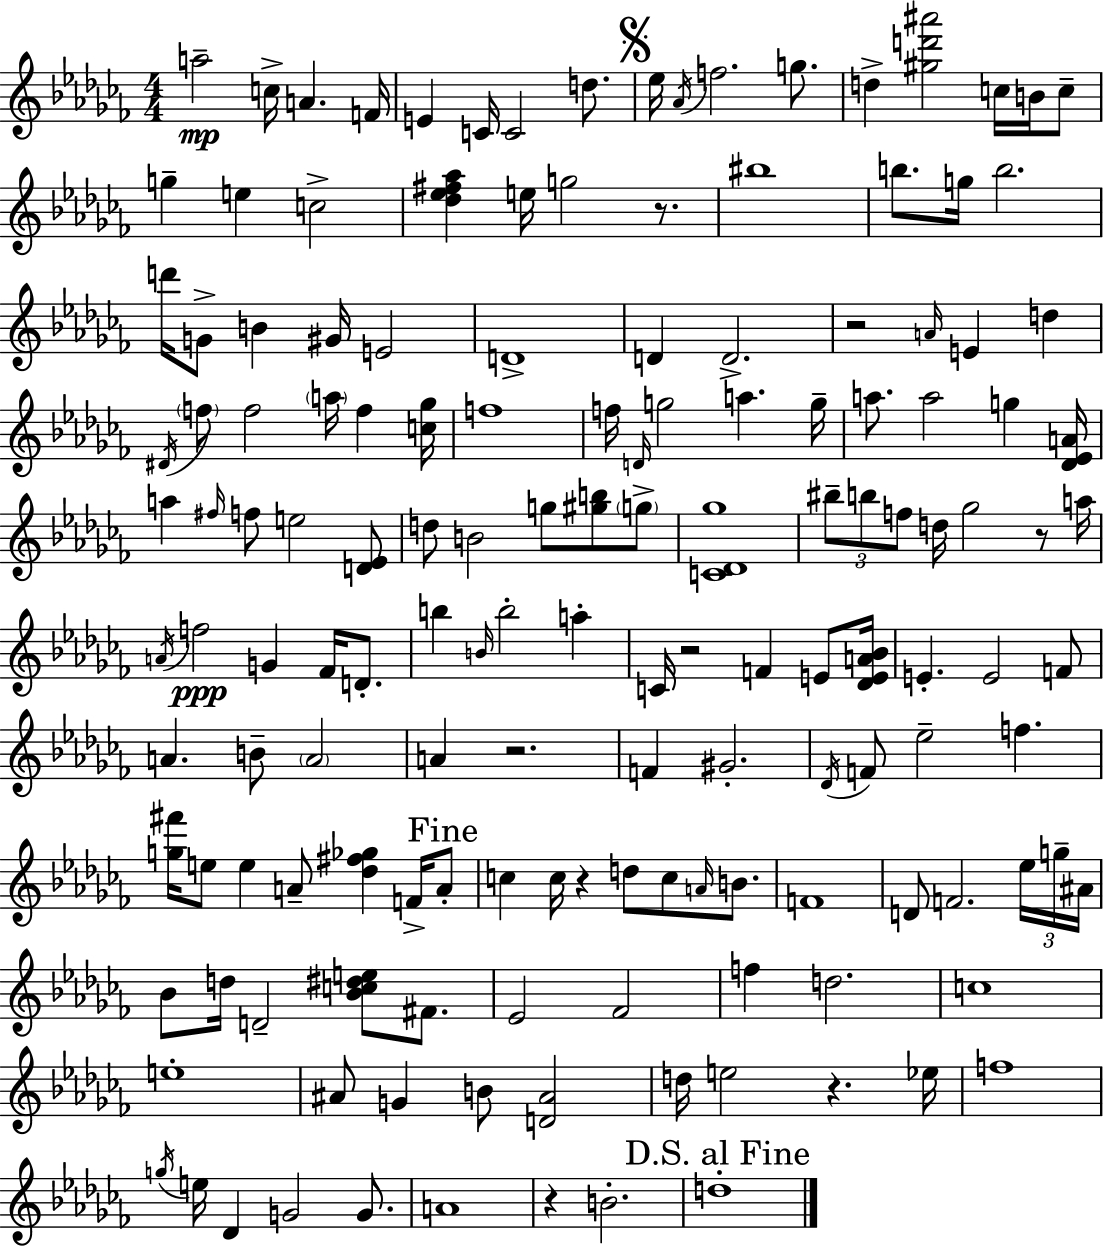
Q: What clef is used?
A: treble